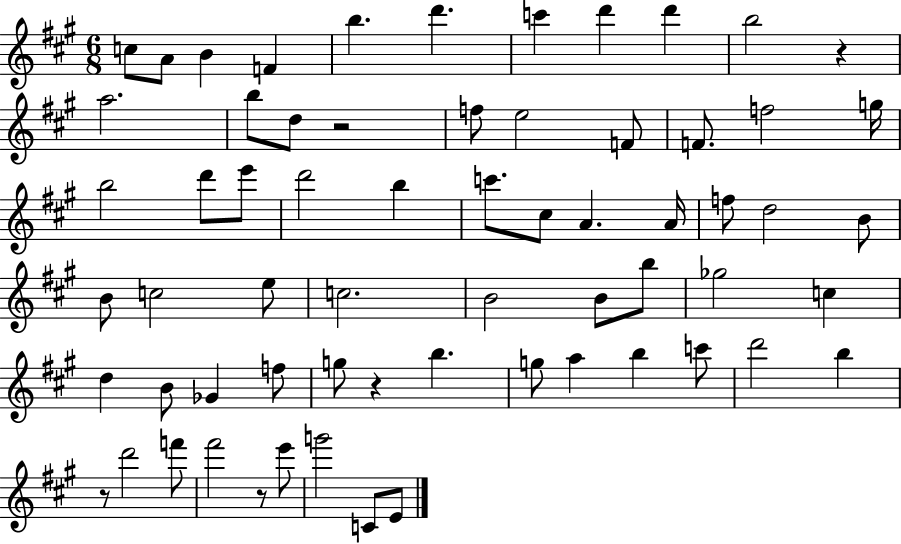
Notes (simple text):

C5/e A4/e B4/q F4/q B5/q. D6/q. C6/q D6/q D6/q B5/h R/q A5/h. B5/e D5/e R/h F5/e E5/h F4/e F4/e. F5/h G5/s B5/h D6/e E6/e D6/h B5/q C6/e. C#5/e A4/q. A4/s F5/e D5/h B4/e B4/e C5/h E5/e C5/h. B4/h B4/e B5/e Gb5/h C5/q D5/q B4/e Gb4/q F5/e G5/e R/q B5/q. G5/e A5/q B5/q C6/e D6/h B5/q R/e D6/h F6/e F#6/h R/e E6/e G6/h C4/e E4/e